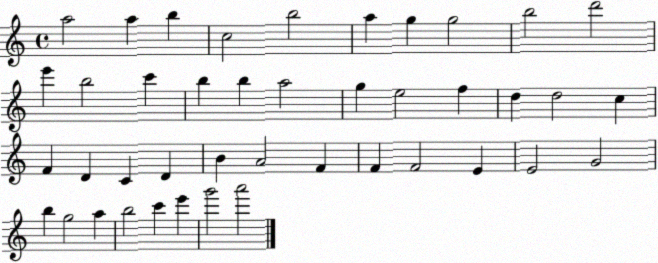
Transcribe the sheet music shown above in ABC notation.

X:1
T:
M:C
L:1/8
K:C
a4 a2 b2 | c4 b4 | a2 g2 g4 | b4 d'4 |
e'2 b4 c'2 | b2 b2 a4 | g2 e4 f2 | d2 d4 c2 |
F2 D2 C2 D2 | B2 A4 F2 | F2 F4 E2 | E4 G4 |
b2 g4 a2 | b4 c'2 e'2 | g'4 a'4 |]